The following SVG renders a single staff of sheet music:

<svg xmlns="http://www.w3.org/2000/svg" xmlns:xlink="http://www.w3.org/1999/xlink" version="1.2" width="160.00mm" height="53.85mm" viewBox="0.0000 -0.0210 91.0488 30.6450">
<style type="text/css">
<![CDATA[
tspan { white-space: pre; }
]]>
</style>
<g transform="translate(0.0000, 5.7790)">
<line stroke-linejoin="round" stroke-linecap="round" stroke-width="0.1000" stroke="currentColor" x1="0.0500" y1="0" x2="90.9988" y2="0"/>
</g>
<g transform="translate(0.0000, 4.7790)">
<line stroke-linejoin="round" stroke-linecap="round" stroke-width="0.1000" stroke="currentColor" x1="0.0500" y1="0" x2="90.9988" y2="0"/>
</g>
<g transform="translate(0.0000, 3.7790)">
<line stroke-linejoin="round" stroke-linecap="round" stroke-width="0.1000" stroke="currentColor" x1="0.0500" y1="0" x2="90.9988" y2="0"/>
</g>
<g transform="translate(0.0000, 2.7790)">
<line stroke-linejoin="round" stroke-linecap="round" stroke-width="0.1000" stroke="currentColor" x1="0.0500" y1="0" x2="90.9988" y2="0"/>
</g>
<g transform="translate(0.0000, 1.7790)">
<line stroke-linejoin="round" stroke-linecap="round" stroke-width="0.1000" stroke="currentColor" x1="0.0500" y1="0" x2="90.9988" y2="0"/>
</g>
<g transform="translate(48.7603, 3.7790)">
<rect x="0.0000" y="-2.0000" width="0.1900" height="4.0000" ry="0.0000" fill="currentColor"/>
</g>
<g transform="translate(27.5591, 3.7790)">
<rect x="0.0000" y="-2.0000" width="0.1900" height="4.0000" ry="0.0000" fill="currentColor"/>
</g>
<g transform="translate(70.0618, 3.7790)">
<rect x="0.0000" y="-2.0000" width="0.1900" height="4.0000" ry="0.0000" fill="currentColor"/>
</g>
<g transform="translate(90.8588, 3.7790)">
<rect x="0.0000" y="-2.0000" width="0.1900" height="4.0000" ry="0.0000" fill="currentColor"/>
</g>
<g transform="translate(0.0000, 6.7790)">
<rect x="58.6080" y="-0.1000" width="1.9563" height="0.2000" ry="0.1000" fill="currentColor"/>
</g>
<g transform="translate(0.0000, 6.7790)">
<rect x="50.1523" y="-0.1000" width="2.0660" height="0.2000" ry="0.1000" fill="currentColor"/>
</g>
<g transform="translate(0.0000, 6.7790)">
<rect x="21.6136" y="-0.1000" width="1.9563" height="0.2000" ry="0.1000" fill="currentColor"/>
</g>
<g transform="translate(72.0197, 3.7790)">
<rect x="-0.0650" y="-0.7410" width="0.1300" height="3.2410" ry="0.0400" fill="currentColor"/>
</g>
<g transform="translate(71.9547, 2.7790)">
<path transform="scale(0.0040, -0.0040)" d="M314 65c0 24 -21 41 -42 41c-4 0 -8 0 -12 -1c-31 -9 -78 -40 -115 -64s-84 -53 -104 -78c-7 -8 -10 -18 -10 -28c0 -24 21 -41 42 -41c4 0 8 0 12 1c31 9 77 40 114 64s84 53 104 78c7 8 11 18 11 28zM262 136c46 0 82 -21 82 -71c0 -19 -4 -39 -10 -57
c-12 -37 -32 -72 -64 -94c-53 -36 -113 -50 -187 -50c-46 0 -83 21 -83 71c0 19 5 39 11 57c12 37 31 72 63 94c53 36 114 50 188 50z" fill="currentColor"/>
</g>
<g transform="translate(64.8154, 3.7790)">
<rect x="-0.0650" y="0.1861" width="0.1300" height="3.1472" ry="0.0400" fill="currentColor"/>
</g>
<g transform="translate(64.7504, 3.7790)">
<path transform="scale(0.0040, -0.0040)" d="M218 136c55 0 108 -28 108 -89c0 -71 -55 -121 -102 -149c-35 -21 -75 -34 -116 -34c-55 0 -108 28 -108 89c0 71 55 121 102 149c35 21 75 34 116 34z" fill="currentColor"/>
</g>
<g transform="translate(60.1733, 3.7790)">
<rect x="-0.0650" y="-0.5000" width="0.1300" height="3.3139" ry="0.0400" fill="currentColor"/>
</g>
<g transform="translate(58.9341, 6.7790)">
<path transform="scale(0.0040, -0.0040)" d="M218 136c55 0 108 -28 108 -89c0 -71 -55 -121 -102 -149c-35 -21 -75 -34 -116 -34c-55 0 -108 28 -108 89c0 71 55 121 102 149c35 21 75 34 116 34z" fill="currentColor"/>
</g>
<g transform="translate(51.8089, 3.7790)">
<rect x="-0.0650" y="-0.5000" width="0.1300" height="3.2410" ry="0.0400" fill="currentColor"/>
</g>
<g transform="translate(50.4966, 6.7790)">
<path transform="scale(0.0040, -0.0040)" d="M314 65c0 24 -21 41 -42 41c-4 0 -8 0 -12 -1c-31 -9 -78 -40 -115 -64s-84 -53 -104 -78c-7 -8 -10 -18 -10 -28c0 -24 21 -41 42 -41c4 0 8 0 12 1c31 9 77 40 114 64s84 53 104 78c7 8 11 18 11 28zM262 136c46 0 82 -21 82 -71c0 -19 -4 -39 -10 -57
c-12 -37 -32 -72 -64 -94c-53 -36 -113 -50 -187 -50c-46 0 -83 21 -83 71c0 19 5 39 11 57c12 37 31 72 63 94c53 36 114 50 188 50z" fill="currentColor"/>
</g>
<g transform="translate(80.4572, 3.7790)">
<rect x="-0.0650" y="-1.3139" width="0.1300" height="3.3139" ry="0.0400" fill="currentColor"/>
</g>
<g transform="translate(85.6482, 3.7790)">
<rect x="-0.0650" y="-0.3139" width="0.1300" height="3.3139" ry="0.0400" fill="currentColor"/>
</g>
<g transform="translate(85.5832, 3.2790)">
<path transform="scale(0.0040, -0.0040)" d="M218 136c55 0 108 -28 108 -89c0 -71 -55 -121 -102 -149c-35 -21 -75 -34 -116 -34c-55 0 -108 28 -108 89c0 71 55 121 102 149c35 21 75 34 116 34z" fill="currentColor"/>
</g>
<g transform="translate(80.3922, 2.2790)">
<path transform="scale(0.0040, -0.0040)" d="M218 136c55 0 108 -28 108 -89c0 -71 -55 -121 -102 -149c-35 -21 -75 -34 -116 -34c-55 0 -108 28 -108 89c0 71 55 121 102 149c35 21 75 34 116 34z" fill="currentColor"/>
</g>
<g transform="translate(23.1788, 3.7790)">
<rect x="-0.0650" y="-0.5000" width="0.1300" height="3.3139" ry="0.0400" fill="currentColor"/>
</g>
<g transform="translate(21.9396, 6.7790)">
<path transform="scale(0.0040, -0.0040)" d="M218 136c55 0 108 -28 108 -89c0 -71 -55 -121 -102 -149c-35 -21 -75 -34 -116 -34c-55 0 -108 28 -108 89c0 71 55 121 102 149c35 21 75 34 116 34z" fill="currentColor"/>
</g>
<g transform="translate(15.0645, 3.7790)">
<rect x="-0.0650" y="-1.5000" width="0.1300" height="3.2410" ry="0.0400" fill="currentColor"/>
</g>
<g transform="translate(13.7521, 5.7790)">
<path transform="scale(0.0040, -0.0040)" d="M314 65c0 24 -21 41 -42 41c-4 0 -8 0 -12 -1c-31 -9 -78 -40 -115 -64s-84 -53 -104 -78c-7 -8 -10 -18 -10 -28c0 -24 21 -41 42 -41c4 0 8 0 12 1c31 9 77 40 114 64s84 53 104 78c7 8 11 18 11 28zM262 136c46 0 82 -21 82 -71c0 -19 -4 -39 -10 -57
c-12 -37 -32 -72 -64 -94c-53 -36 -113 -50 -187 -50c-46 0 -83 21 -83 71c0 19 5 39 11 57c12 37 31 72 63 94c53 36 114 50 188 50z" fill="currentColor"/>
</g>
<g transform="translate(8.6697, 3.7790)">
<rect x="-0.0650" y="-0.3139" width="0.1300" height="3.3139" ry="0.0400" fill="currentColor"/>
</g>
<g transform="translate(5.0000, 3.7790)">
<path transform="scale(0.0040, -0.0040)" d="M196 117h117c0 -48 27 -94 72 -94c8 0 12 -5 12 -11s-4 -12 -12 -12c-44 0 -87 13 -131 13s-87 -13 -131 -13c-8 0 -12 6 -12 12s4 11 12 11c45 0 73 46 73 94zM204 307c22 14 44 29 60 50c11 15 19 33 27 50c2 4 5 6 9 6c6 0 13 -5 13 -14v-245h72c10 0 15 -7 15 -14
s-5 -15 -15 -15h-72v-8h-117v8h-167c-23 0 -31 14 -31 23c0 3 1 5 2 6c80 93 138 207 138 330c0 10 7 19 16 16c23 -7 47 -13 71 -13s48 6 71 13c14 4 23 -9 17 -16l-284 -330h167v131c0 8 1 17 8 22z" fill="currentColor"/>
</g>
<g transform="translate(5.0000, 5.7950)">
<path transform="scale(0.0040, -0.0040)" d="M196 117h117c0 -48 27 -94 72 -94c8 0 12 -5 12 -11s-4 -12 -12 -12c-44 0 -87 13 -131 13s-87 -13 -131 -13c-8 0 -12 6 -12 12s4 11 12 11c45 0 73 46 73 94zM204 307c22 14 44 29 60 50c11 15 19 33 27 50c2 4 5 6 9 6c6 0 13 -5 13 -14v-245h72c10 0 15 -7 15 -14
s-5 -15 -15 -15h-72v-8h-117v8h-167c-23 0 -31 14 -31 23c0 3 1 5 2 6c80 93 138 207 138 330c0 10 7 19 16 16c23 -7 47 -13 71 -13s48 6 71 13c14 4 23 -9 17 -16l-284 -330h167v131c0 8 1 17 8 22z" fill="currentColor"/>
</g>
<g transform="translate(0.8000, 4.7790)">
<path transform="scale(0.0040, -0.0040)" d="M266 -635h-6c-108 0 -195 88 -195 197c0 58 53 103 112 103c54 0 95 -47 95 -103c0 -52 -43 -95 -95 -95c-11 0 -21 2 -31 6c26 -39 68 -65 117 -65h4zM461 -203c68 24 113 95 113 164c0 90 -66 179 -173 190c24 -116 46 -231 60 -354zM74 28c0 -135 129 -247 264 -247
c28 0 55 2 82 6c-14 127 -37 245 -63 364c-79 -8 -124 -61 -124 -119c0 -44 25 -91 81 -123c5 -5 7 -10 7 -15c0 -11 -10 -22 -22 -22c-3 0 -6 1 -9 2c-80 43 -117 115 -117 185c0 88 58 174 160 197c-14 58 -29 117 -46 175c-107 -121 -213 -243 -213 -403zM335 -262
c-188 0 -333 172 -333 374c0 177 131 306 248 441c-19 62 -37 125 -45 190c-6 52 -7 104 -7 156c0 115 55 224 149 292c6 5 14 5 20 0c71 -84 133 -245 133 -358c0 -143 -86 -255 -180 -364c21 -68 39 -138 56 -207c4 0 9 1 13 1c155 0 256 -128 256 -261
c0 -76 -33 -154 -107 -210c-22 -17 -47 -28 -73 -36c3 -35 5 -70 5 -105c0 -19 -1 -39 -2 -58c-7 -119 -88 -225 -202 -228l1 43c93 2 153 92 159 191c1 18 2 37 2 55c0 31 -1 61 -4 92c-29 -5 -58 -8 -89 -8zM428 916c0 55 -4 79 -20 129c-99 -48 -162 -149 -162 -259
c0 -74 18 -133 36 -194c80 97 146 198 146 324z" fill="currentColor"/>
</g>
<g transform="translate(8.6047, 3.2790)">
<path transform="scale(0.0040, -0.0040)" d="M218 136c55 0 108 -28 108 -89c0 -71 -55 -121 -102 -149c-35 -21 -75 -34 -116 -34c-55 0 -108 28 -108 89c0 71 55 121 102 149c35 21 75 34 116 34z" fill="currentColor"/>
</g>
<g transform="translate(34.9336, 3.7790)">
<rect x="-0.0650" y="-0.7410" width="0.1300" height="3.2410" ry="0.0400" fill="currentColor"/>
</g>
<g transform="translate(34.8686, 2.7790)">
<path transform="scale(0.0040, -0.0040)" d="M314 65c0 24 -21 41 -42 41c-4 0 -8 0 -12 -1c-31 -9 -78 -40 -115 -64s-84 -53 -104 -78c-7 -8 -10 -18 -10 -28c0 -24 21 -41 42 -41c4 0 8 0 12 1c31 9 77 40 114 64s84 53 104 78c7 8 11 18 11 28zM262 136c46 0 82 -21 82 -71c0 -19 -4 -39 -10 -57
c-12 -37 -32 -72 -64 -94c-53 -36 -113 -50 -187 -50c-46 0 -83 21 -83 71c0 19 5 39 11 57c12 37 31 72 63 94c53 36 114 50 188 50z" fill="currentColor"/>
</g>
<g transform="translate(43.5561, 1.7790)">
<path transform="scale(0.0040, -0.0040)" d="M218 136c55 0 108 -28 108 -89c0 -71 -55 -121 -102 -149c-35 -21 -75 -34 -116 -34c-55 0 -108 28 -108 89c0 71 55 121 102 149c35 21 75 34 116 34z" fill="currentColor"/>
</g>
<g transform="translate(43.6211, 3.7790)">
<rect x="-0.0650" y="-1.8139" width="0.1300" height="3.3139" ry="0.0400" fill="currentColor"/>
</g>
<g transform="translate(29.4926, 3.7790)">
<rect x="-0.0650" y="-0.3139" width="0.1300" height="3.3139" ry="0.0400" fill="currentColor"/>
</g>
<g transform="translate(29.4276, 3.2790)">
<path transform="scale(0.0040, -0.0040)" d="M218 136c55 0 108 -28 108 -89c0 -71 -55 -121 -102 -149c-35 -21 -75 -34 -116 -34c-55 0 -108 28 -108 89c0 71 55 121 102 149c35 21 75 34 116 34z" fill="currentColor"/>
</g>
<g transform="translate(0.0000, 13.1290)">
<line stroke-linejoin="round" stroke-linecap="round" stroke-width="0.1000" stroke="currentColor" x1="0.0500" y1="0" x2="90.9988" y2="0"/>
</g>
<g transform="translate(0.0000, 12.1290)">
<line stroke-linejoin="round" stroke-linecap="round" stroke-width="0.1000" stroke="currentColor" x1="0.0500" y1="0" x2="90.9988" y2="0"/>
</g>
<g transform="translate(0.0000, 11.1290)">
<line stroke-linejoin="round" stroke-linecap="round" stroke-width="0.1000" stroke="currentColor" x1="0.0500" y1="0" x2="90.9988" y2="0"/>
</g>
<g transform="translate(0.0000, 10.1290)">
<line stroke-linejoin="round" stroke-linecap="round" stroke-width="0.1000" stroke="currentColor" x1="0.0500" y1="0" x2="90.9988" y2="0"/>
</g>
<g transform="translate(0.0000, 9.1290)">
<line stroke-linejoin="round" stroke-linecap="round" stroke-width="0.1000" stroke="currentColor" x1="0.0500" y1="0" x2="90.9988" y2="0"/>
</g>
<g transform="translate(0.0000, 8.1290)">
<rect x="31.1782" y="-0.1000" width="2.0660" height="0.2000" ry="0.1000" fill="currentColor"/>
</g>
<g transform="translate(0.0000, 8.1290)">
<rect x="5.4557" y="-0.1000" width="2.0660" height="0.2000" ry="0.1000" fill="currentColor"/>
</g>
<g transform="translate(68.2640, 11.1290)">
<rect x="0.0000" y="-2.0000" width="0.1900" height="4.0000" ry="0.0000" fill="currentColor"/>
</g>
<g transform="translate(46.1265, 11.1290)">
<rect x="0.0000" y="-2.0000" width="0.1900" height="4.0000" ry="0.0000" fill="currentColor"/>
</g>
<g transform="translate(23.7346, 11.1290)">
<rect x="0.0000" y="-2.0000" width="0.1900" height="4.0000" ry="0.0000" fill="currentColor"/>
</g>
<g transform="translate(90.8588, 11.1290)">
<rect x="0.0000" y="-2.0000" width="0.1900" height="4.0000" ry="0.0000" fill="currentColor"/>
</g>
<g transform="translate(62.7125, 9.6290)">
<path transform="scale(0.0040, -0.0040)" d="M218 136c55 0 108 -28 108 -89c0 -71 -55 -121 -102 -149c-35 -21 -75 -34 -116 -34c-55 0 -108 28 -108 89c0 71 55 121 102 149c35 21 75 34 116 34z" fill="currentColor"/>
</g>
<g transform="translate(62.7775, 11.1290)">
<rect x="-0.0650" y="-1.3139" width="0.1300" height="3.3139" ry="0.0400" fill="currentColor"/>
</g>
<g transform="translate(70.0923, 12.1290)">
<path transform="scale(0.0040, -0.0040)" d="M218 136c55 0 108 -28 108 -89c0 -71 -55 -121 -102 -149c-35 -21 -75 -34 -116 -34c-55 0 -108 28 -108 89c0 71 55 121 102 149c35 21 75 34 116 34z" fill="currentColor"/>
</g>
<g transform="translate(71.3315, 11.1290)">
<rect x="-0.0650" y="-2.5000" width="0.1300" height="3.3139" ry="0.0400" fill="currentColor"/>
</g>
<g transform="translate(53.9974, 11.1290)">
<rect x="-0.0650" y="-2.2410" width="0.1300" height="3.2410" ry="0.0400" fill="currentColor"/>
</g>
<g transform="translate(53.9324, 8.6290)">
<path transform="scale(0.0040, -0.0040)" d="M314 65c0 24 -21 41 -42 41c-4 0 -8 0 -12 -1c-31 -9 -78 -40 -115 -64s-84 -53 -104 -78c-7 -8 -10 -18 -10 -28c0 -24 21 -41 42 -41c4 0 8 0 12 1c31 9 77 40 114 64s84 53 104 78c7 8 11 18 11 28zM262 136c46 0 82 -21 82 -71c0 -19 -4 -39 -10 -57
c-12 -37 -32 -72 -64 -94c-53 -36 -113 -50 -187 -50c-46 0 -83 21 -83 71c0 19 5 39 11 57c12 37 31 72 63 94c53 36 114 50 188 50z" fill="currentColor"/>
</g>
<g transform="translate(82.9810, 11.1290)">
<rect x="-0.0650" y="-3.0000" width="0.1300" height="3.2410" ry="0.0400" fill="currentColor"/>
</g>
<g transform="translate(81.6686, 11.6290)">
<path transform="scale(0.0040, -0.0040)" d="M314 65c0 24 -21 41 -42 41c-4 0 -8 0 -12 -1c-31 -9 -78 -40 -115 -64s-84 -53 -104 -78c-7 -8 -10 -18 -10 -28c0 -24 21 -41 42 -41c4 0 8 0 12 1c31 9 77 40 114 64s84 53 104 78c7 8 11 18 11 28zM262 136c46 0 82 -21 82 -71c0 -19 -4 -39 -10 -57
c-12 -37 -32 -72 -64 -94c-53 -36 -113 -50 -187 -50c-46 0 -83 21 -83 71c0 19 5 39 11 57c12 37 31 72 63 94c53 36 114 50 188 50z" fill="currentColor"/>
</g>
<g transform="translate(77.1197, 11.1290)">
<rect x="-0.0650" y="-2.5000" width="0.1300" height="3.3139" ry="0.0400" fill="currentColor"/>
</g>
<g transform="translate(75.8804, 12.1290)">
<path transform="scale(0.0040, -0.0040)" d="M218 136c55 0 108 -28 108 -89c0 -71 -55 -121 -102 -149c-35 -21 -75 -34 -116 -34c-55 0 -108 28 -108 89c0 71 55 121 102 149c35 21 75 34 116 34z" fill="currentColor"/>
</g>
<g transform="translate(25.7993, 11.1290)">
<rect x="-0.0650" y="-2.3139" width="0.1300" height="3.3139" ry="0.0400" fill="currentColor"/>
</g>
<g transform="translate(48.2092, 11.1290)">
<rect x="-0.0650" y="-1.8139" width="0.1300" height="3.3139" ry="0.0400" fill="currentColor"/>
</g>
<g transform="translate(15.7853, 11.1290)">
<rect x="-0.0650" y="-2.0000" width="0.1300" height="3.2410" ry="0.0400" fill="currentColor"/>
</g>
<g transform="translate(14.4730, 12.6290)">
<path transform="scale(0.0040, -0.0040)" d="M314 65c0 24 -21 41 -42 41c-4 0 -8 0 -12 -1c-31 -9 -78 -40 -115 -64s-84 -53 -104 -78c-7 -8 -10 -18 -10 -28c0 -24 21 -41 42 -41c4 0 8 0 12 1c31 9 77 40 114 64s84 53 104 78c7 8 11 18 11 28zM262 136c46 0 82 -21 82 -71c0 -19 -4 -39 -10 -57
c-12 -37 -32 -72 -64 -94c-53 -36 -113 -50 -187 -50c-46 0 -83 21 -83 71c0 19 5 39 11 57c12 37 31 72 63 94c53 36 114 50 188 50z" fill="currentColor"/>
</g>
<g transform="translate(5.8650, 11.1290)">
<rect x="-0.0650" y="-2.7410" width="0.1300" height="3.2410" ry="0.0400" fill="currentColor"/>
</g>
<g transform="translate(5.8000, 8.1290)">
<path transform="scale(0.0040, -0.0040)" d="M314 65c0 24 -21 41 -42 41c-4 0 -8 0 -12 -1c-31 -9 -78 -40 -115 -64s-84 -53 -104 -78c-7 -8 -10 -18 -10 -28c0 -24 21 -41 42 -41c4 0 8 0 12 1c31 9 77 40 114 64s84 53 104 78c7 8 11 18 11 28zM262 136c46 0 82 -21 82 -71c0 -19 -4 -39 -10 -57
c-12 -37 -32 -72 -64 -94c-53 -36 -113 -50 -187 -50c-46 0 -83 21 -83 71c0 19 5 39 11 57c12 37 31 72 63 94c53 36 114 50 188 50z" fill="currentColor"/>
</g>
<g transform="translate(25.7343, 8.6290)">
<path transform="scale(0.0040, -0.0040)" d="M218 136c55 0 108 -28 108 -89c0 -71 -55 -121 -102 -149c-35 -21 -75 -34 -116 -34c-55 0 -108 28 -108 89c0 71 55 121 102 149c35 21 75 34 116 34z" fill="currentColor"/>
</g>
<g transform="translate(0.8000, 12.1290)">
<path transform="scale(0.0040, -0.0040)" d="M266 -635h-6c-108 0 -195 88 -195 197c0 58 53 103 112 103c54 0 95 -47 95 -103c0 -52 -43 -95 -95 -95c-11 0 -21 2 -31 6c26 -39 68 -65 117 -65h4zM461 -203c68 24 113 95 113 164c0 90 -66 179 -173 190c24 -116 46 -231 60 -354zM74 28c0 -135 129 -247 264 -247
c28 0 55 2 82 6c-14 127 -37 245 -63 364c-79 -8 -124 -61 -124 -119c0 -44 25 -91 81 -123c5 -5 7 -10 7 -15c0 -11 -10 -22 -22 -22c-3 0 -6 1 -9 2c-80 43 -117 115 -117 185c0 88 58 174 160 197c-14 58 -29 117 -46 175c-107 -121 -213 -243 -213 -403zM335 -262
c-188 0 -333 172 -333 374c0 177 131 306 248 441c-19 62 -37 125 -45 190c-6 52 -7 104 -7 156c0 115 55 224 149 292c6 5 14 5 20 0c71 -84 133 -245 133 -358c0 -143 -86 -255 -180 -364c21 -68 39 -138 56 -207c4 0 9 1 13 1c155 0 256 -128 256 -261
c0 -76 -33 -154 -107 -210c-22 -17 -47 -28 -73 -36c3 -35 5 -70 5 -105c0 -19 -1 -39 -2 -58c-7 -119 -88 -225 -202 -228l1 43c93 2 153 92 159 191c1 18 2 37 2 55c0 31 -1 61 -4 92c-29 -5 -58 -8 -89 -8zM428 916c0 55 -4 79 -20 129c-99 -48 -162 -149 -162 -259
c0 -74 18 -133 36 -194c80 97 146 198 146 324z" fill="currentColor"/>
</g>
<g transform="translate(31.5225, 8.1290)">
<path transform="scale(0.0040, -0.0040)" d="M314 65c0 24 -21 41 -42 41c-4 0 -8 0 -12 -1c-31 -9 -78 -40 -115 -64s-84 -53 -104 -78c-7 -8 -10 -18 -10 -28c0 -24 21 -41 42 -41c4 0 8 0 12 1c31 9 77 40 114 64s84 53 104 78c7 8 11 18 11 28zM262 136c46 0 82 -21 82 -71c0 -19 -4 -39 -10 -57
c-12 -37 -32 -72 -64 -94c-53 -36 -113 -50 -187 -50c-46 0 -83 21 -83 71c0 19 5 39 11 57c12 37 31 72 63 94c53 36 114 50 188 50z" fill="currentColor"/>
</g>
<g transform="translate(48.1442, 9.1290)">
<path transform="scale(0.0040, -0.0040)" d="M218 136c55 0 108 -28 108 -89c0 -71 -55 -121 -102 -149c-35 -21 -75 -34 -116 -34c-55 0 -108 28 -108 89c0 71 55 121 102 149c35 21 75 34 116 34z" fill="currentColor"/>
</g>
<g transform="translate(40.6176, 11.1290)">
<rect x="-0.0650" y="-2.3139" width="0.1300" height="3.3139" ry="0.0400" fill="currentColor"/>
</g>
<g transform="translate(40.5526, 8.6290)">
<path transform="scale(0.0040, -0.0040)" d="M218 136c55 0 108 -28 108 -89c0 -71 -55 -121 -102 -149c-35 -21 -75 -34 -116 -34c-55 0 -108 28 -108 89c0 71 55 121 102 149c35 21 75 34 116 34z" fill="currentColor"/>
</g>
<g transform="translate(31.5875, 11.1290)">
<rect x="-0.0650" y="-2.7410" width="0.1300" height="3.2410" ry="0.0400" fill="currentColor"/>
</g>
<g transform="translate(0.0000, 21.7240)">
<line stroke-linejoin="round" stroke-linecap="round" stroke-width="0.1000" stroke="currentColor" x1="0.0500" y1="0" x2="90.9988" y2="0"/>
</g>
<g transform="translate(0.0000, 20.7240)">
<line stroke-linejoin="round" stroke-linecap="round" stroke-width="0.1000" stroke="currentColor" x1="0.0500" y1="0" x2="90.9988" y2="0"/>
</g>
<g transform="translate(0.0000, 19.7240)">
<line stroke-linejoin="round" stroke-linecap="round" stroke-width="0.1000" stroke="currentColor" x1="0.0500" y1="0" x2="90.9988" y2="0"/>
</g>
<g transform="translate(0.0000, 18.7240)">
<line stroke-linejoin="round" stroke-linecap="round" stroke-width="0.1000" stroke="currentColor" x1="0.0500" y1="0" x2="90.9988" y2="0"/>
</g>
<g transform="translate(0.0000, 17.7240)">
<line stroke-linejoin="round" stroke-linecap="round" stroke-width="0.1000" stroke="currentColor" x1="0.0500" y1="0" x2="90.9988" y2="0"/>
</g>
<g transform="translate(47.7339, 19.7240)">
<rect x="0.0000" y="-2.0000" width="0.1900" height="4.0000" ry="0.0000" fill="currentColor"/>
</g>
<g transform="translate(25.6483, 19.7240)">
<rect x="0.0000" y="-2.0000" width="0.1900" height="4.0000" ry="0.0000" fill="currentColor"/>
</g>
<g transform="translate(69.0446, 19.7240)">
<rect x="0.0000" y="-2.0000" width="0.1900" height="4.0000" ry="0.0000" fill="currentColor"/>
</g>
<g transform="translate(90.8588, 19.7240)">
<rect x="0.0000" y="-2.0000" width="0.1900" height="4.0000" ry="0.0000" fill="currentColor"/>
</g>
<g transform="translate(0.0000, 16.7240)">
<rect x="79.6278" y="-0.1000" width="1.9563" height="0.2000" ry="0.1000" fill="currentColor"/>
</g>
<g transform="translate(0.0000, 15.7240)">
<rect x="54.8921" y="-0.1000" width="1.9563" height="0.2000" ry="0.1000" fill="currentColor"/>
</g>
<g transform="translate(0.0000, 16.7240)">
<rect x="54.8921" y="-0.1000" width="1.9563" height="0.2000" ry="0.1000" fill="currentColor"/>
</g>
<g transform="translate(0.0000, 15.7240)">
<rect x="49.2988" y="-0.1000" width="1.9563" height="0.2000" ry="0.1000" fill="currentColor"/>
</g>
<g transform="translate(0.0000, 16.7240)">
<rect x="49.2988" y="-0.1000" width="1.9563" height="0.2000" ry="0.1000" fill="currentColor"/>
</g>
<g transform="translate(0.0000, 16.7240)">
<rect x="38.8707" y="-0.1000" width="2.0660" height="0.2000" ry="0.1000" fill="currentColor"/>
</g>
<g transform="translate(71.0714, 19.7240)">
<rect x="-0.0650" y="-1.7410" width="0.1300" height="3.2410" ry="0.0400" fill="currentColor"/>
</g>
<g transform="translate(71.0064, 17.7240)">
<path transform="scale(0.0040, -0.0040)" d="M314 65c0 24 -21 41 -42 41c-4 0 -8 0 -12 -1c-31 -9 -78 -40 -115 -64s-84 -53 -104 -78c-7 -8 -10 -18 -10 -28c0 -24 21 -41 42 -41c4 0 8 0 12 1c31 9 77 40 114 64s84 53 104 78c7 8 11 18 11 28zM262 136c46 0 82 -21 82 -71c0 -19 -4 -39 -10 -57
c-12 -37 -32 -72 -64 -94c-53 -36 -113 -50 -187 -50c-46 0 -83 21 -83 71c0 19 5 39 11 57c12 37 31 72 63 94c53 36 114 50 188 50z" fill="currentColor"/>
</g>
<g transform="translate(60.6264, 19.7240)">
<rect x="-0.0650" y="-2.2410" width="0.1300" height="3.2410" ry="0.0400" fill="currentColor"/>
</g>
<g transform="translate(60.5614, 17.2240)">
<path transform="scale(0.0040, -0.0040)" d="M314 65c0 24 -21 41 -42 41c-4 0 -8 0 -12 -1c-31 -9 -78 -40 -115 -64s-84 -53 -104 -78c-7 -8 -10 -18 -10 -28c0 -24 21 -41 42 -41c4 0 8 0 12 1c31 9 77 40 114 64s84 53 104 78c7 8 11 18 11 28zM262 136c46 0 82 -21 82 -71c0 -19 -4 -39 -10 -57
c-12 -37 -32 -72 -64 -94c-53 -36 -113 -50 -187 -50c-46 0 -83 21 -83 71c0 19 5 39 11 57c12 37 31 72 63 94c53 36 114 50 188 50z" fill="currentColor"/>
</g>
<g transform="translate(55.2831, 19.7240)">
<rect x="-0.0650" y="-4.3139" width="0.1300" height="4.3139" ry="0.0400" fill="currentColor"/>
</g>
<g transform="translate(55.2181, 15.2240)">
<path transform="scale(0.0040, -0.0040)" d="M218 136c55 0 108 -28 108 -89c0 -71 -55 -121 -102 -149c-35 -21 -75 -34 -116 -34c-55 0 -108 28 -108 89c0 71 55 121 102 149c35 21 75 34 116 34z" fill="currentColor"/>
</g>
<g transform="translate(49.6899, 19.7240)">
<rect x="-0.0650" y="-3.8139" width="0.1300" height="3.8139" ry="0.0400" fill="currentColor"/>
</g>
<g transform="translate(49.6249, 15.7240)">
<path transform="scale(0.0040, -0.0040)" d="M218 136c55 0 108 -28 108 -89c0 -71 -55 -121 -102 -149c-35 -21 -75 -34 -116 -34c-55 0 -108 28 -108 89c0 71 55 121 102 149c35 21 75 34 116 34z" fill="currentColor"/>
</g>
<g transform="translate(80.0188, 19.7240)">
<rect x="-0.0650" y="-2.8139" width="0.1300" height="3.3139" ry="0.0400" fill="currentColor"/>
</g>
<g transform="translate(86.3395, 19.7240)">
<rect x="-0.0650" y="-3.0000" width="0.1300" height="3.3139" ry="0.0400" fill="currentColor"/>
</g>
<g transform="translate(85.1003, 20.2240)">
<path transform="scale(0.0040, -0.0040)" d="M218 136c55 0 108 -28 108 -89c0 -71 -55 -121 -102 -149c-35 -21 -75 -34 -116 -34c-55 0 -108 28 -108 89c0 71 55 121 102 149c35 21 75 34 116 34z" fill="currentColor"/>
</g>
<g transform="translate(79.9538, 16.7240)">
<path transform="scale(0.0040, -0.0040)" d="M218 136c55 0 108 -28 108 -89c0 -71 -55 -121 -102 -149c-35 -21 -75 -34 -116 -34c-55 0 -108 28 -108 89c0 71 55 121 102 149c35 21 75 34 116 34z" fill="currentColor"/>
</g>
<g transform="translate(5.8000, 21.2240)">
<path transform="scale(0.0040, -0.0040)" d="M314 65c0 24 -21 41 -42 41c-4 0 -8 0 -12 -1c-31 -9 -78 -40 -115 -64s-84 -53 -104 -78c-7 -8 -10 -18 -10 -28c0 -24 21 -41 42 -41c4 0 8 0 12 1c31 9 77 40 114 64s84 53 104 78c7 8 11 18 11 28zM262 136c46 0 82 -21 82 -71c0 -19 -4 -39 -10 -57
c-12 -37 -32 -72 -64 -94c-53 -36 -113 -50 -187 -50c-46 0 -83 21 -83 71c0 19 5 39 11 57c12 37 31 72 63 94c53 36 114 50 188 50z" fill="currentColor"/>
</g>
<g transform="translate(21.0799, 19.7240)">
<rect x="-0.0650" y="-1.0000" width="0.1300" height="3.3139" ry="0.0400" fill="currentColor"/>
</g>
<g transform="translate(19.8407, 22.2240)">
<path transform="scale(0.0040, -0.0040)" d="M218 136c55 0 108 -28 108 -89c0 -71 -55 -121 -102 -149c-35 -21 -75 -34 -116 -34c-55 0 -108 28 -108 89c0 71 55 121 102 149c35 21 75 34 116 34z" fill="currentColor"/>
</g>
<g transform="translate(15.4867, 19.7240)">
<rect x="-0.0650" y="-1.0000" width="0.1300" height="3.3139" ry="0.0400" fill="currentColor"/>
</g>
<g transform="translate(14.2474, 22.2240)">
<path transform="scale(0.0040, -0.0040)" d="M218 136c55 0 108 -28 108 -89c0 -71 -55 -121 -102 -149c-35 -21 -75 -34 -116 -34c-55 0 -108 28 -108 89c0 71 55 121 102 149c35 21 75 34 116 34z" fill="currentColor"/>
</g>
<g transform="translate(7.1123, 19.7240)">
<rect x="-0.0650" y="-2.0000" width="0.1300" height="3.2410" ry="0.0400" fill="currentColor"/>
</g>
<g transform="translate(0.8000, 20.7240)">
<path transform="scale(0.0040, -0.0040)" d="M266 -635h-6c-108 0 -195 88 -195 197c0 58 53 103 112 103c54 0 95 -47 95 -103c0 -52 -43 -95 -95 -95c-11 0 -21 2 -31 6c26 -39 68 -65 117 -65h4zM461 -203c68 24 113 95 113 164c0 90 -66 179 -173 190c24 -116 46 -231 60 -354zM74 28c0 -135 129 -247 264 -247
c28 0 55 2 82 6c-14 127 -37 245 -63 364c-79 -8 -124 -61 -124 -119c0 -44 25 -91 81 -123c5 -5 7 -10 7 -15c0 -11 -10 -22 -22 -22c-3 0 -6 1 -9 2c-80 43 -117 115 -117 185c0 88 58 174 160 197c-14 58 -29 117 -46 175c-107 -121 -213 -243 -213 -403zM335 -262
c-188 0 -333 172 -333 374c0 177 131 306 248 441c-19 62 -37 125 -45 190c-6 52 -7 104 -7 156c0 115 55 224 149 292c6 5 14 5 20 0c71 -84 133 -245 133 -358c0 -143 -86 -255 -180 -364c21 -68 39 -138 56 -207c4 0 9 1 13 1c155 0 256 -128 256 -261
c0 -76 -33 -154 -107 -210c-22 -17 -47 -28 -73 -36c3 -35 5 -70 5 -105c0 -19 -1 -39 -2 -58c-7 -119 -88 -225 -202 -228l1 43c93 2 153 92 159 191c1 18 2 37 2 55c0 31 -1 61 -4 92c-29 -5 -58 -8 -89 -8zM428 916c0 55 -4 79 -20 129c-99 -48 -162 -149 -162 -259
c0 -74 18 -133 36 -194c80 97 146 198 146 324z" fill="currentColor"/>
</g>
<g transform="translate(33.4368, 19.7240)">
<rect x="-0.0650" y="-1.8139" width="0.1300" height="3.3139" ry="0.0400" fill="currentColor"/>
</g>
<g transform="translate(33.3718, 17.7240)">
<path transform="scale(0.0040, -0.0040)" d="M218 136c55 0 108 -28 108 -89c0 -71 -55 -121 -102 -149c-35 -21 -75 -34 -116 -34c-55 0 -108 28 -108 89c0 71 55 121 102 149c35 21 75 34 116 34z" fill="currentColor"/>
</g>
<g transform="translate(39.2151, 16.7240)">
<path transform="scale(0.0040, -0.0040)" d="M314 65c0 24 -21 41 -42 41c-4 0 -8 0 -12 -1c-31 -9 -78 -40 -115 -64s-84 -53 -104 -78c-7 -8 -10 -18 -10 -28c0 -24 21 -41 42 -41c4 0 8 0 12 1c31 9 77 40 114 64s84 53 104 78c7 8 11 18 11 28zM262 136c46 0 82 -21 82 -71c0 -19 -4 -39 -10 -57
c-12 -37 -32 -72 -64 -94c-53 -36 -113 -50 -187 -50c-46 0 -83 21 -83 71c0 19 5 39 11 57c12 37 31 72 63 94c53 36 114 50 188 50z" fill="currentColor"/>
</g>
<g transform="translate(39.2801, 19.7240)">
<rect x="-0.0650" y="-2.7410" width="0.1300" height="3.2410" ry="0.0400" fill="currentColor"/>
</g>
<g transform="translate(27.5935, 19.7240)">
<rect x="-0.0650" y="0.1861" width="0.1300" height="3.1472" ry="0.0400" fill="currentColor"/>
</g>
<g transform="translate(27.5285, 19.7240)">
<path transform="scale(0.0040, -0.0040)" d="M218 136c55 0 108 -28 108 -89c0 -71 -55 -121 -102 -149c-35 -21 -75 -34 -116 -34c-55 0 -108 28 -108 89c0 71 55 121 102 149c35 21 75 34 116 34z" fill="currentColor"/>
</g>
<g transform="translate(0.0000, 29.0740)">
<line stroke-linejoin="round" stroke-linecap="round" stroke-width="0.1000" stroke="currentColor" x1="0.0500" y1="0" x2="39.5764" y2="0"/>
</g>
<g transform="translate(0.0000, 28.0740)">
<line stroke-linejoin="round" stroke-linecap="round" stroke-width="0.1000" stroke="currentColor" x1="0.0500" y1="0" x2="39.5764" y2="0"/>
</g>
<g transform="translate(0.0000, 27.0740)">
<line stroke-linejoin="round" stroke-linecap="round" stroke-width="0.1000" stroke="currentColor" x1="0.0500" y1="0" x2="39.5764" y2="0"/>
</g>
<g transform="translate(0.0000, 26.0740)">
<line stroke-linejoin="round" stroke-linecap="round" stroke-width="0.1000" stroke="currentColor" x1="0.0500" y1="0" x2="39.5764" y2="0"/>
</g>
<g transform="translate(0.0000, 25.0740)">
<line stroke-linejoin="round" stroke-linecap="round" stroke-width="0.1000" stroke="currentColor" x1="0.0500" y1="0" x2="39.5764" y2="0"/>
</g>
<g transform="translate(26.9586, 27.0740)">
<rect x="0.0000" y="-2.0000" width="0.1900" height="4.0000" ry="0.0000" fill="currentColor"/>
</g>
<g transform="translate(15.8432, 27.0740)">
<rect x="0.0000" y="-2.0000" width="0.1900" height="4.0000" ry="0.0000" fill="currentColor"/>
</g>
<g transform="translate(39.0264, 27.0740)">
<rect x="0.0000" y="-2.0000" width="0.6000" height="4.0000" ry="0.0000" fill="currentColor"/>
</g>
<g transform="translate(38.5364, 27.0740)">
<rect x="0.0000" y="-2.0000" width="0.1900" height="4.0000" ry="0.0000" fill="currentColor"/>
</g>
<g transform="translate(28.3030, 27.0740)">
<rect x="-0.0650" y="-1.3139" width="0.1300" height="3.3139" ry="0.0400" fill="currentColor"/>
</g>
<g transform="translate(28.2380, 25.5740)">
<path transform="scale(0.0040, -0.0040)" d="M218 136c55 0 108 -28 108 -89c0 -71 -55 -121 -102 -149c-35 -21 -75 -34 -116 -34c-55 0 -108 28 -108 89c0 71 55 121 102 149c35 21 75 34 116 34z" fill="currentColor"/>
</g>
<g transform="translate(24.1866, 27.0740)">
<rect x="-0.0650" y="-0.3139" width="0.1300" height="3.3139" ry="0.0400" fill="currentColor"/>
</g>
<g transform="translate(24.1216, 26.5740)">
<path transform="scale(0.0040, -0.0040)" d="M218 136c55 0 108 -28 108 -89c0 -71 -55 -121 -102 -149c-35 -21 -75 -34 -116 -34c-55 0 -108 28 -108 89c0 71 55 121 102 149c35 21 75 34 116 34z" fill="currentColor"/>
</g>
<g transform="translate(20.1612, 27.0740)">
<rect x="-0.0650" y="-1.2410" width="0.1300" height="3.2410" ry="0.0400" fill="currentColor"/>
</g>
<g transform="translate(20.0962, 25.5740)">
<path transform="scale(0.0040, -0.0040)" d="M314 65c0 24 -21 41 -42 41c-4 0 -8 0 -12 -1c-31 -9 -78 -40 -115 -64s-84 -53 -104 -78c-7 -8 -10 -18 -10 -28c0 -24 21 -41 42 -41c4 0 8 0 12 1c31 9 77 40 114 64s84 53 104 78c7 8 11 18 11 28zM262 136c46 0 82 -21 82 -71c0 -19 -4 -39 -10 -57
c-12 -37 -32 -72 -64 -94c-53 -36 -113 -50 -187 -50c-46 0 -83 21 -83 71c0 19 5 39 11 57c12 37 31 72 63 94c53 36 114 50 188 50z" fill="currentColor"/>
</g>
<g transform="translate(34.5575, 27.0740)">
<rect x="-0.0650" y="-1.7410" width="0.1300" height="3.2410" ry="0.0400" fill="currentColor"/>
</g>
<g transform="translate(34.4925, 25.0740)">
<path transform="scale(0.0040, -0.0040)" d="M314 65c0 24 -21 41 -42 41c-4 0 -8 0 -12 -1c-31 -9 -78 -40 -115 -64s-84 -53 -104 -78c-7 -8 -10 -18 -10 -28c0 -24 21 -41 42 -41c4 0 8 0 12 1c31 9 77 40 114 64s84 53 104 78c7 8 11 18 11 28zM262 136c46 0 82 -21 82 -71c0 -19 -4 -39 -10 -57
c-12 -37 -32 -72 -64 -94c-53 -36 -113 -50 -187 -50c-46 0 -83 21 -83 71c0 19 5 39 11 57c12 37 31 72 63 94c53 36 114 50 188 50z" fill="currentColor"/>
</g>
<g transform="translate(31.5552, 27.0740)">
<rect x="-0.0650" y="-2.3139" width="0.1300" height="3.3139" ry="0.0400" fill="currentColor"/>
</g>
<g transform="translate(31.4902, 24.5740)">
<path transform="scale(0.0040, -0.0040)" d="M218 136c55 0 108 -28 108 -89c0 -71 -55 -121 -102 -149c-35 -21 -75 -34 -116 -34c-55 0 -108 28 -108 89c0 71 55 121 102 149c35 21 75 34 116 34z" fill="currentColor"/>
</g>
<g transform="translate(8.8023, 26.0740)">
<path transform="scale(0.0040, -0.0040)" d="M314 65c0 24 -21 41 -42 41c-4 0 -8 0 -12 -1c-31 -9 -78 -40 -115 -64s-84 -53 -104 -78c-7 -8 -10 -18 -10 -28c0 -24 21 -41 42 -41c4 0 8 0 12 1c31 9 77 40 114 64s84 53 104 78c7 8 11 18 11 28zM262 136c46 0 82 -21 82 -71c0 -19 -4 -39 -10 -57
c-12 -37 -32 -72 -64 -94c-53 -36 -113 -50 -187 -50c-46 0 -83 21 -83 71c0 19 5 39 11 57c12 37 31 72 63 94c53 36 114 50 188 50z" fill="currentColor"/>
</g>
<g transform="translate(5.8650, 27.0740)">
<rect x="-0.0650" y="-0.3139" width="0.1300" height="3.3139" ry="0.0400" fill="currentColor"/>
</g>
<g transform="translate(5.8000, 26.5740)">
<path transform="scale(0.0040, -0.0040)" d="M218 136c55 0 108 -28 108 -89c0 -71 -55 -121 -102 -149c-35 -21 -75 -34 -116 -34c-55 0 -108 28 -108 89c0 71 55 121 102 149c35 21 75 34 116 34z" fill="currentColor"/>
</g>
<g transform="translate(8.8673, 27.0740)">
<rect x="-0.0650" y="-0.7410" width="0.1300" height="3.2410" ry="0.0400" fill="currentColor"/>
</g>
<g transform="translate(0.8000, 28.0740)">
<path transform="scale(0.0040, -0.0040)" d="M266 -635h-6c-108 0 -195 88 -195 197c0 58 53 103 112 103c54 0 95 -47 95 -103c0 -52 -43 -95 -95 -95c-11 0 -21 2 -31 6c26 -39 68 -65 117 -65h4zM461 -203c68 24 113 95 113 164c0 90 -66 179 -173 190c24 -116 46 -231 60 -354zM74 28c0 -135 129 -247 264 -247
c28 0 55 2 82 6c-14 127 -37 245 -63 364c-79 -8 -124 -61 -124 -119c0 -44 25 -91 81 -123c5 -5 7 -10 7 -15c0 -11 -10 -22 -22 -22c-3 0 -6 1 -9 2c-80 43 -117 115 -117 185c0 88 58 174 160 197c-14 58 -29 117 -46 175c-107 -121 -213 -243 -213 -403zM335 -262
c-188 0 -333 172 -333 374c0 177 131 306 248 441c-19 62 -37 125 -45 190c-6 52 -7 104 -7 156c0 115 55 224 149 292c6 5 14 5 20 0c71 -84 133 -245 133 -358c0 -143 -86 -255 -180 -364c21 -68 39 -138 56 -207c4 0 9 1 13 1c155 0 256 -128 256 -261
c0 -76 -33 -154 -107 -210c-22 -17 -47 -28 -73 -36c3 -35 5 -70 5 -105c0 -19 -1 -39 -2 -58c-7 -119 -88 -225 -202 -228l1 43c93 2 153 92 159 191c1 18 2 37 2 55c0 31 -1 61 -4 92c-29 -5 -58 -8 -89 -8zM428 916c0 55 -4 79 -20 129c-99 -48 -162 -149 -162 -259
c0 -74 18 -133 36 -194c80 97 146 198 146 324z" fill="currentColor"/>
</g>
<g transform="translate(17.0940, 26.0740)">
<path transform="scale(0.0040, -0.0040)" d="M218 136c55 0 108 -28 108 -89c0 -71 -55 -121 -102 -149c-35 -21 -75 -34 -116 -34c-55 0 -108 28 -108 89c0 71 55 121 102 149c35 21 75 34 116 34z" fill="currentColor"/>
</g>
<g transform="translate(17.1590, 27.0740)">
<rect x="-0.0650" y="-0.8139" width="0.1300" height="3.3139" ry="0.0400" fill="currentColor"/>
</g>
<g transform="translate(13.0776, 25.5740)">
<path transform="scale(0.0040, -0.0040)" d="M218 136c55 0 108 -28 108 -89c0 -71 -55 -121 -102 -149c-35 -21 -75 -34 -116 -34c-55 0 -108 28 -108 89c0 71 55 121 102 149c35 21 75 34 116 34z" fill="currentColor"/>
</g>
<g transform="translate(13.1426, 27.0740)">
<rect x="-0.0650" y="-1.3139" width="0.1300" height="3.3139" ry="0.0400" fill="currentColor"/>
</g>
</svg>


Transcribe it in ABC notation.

X:1
T:
M:4/4
L:1/8
K:C
c2 E4 C2 | c2 d4 f2 | C4 C2 B2 | d4 e2 c2 |
a4 F4 | g2 a4 g2 | f2 g4 e2 | G2 G2 A4 |
F4 D2 D2 | B2 f2 a4 | c'2 d'2 g4 | f4 a2 A2 |
c2 d4 e2 | d2 e4 c2 | e2 g2 f4 |]